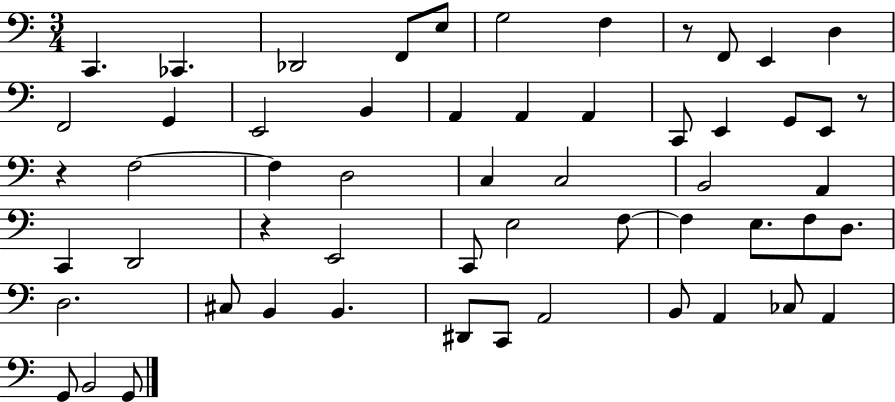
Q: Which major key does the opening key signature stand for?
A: C major